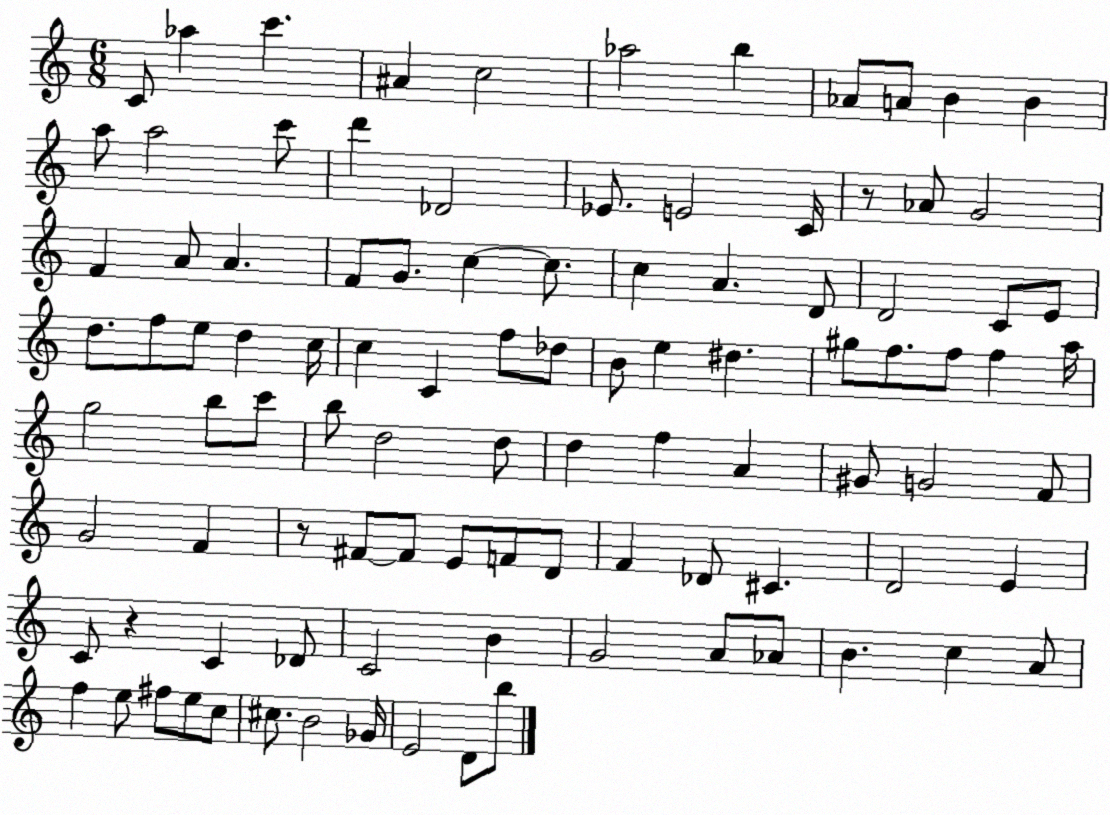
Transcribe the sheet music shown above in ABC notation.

X:1
T:
M:6/8
L:1/8
K:C
C _a2 c'3 | ^A2 c4 | _a4 b2 | _A =A B2 B2 |
a a4 c' | d'2 _D4 | _E3/2 =E4 C/2 | z _A G4 |
F2 A A3 | F G3/2 c2- c3/2 | c2 A3 D | D4 C E |
d3/2 f e d2 c/2 | c2 C2 f _d | B e2 ^d3 | ^g f3/2 f f2 a/2 |
g4 b c' | b d4 d | d2 f2 A2 | ^G =G4 F |
G4 F2 | z ^F- ^F E =F D | F2 _D ^C3 | D4 E2 |
C z2 C2 _D | C4 B2 | G4 A _A | B3 c2 A |
f2 e ^f e c | ^c3/2 B4 _G/2 | E4 D b |]